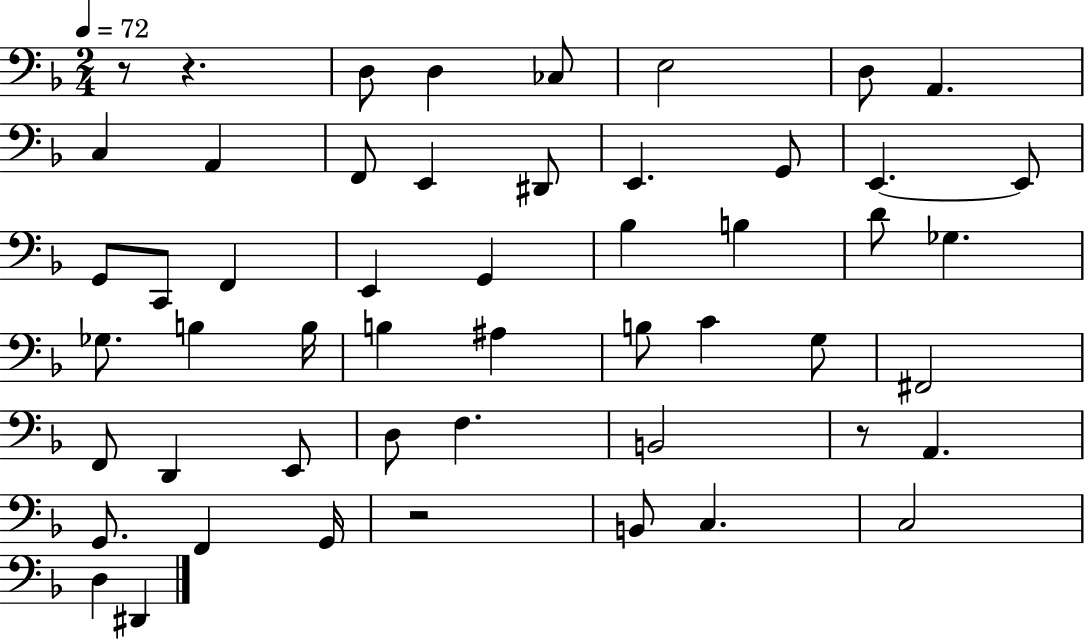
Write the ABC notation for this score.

X:1
T:
M:2/4
L:1/8
Q:1/4=72
K:F clef=bass
z z3 | D, D,2 _C, | E,4 | D, A,,3 |
C,2 A,,2 | F,, E,,2 ^D,, | E,,3 G,, | E,,3- E,, |
G,, C,, F,,2 | E,,2 G,,2 | B,2 =B,2 | D _G,3 |
_G,3/2 =B,2 =B,/2 | =B,2 ^A,2 | =B, C2 G, | ^F,,4 |
F,, D,,2 E,, | D, F,3 | =B,,4 | z A,,3 |
G,,3/2 F,,2 G,,/2 | z4 | =B,, C,3 | C,4 |
D,2 ^D,,2 |]